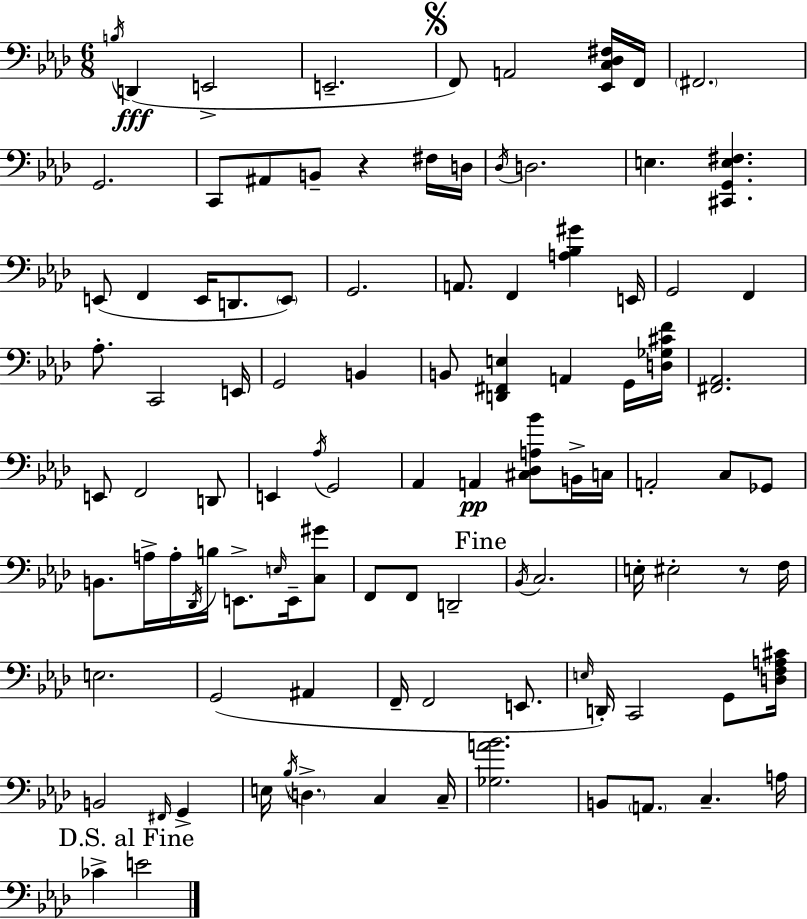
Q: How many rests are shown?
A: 2